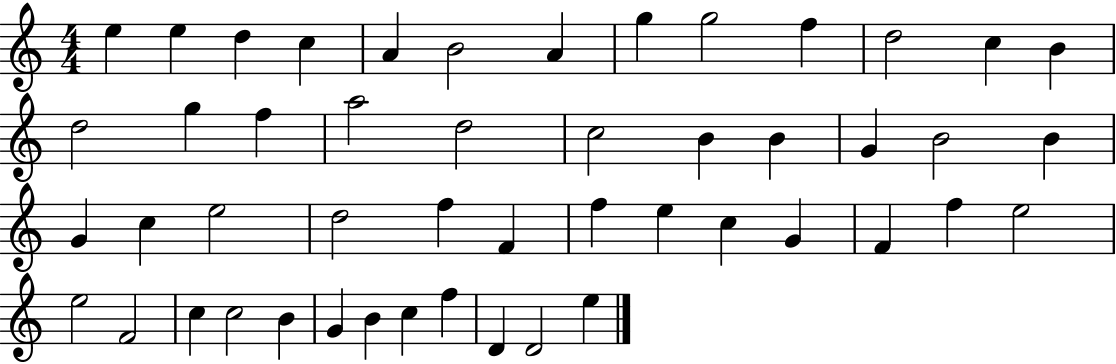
E5/q E5/q D5/q C5/q A4/q B4/h A4/q G5/q G5/h F5/q D5/h C5/q B4/q D5/h G5/q F5/q A5/h D5/h C5/h B4/q B4/q G4/q B4/h B4/q G4/q C5/q E5/h D5/h F5/q F4/q F5/q E5/q C5/q G4/q F4/q F5/q E5/h E5/h F4/h C5/q C5/h B4/q G4/q B4/q C5/q F5/q D4/q D4/h E5/q